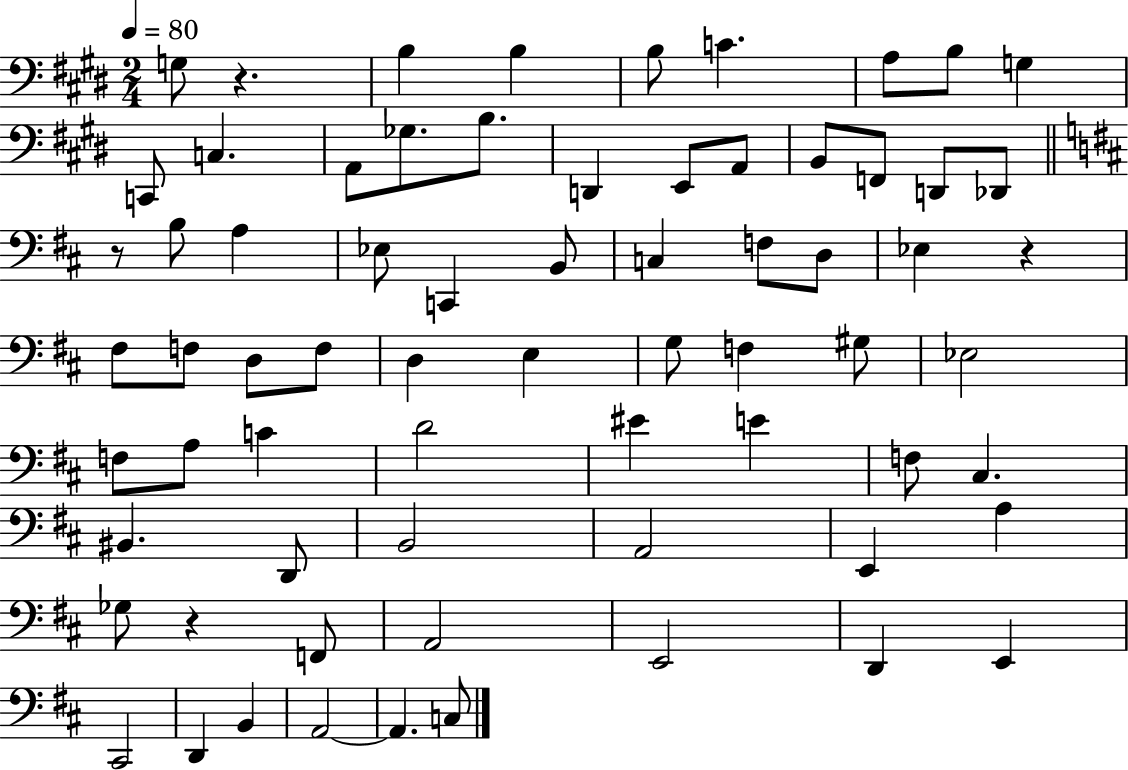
X:1
T:
M:2/4
L:1/8
Q:1/4=80
K:E clef=bass
=G, z3 | B,2 B,2 | B, =C3 | A, B, =G,2 |
=C,, =C,3 | A,, _G,3/2 B,3/2 | =D,,2 E,, A,, | B,, =F,, =D,, _D,, ||
K:Bm clef=bass
z B, A,2 | _E, =C,,2 B,, | =C,2 =F, D, | _E,2 z2 |
F, =F, D, =F, | D,2 E,2 | G, =F,2 ^G, | _E,4 |
=F, A, =C2 | D4 | ^E2 =E2 | =F, C,3 |
^B,,3 D,, | B,,4 | A,,4 | E,,2 A,2 |
_G, z2 =F,, | A,,4 | E,,4 | D,,2 E,,2 |
C,,4 | D,,2 B,,2 | A,,4- | A,,3 =C, |]